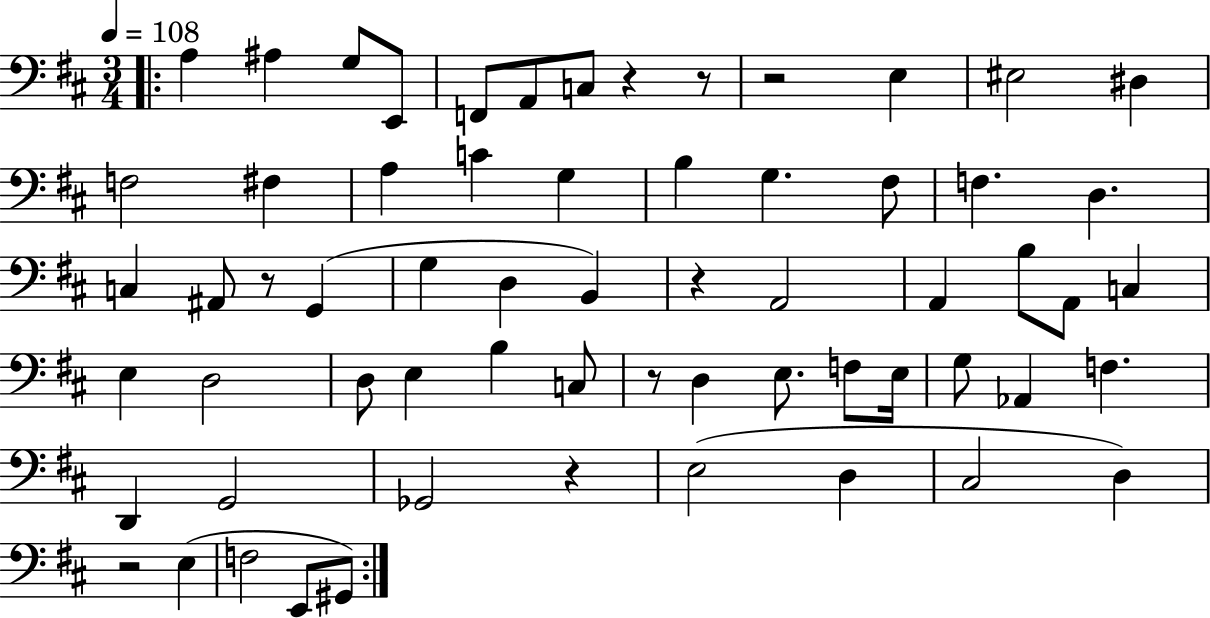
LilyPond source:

{
  \clef bass
  \numericTimeSignature
  \time 3/4
  \key d \major
  \tempo 4 = 108
  \repeat volta 2 { \bar ".|:" a4 ais4 g8 e,8 | f,8 a,8 c8 r4 r8 | r2 e4 | eis2 dis4 | \break f2 fis4 | a4 c'4 g4 | b4 g4. fis8 | f4. d4. | \break c4 ais,8 r8 g,4( | g4 d4 b,4) | r4 a,2 | a,4 b8 a,8 c4 | \break e4 d2 | d8 e4 b4 c8 | r8 d4 e8. f8 e16 | g8 aes,4 f4. | \break d,4 g,2 | ges,2 r4 | e2( d4 | cis2 d4) | \break r2 e4( | f2 e,8 gis,8) | }
}